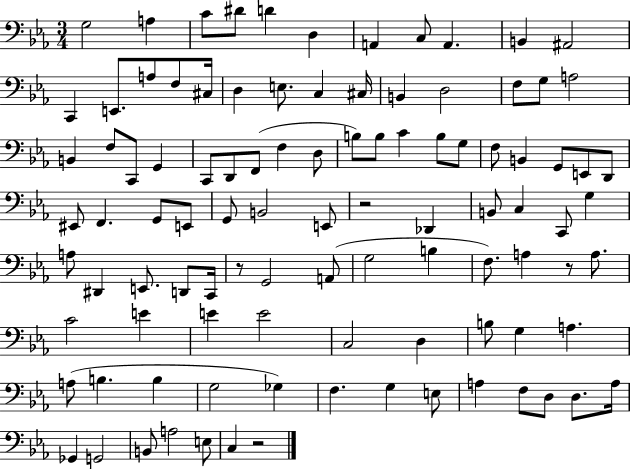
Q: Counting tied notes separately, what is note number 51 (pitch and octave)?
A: E2